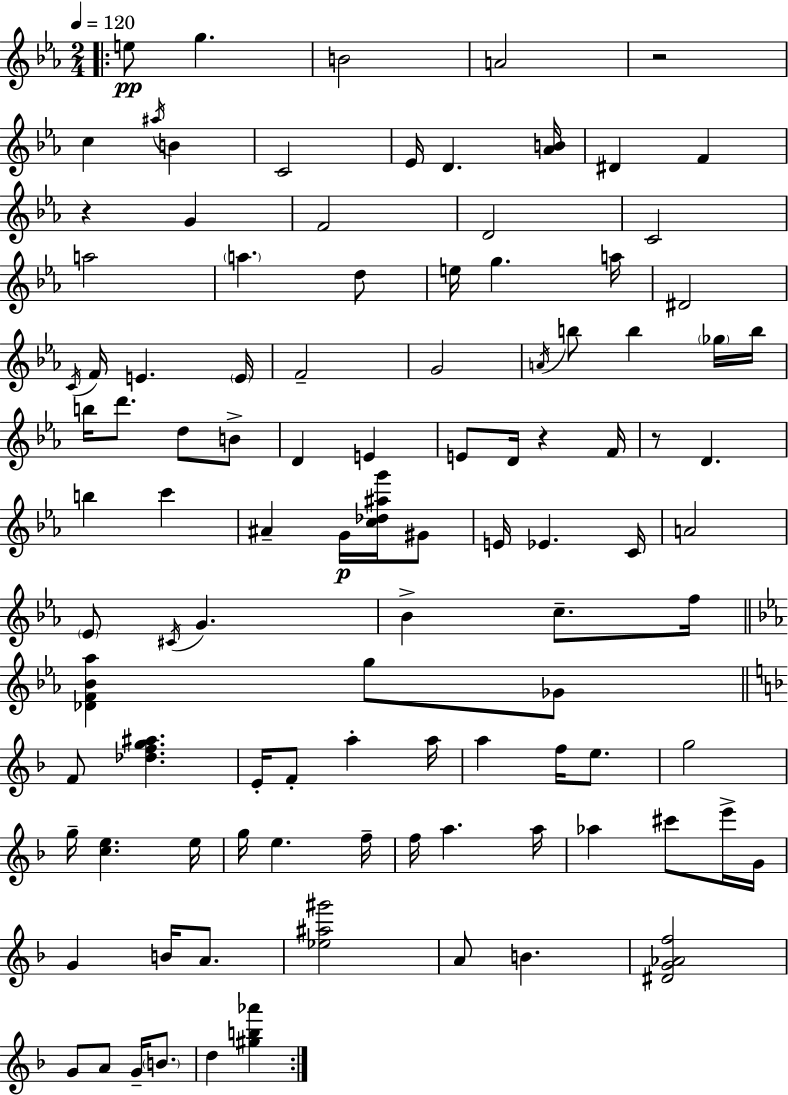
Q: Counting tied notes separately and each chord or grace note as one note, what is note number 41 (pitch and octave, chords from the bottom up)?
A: E4